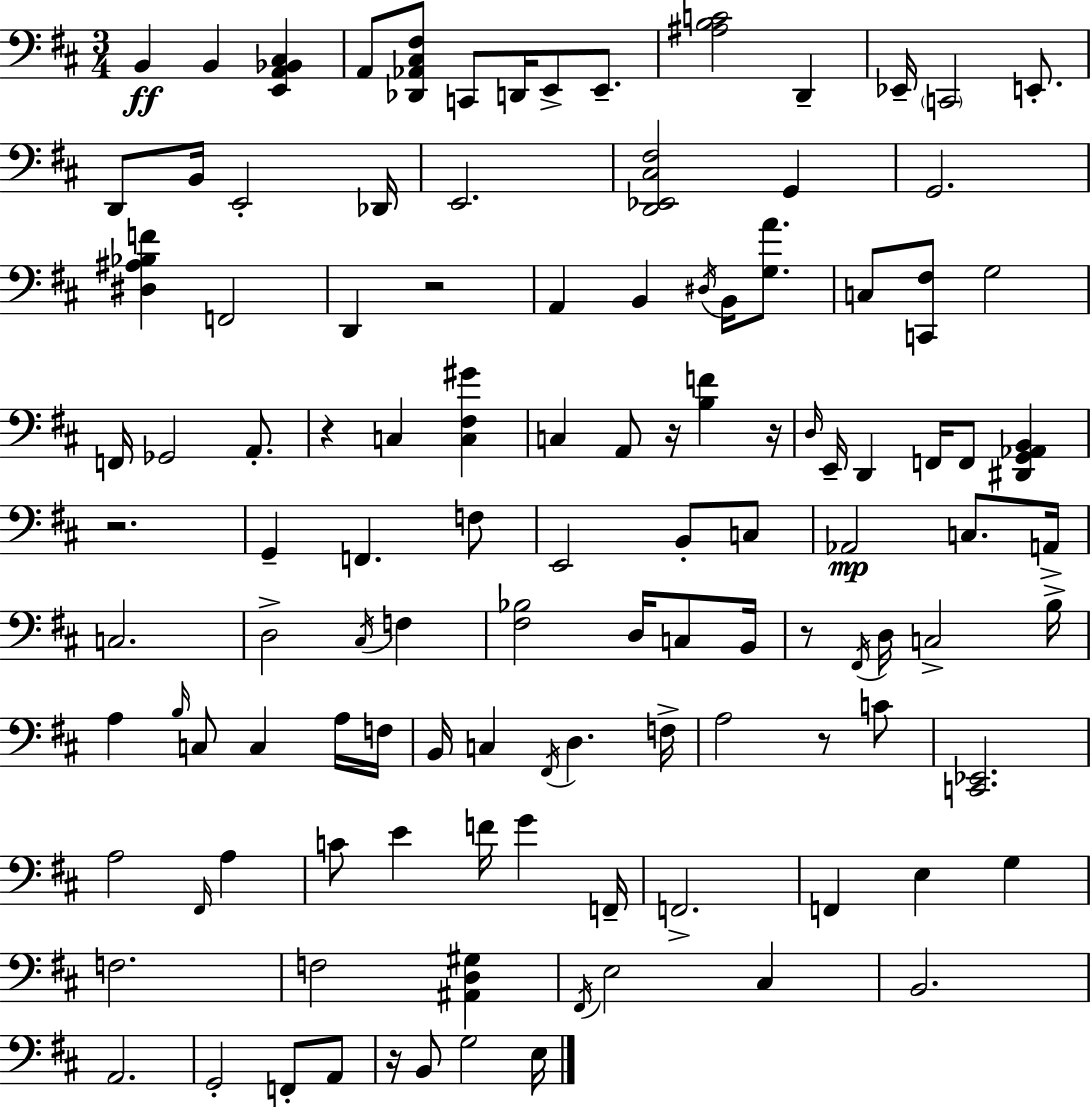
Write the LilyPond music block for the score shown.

{
  \clef bass
  \numericTimeSignature
  \time 3/4
  \key d \major
  b,4\ff b,4 <e, a, bes, cis>4 | a,8 <des, aes, cis fis>8 c,8 d,16 e,8-> e,8.-- | <ais b c'>2 d,4-- | ees,16-- \parenthesize c,2 e,8.-. | \break d,8 b,16 e,2-. des,16 | e,2. | <d, ees, cis fis>2 g,4 | g,2. | \break <dis ais bes f'>4 f,2 | d,4 r2 | a,4 b,4 \acciaccatura { dis16 } b,16 <g a'>8. | c8 <c, fis>8 g2 | \break f,16 ges,2 a,8.-. | r4 c4 <c fis gis'>4 | c4 a,8 r16 <b f'>4 r16 | \grace { d16 } e,16-- d,4 f,16 f,8 <dis, g, aes, b,>4 | \break r2. | g,4-- f,4. f8 | e,2 b,8-. c8 | aes,2\mp c8. a,16-> | \break c2. | d2-> \acciaccatura { cis16 } f4 | <fis bes>2 d16 c8 b,16 | r8 \acciaccatura { fis,16 } d16 c2-> b16-> | \break a4 \grace { b16 } c8 c4 a16 f16 | b,16 c4 \acciaccatura { fis,16 } d4. f16-> | a2 r8 c'8 | <c, ees,>2. | \break a2 \grace { fis,16 } a4 | c'8 e'4 f'16 g'4 f,16-- | f,2.-> | f,4 e4 g4 | \break f2. | f2 <ais, d gis>4 | \acciaccatura { fis,16 } e2 cis4 | b,2. | \break a,2. | g,2-. f,8-. a,8 | r16 b,8 g2 e16 | \bar "|."
}